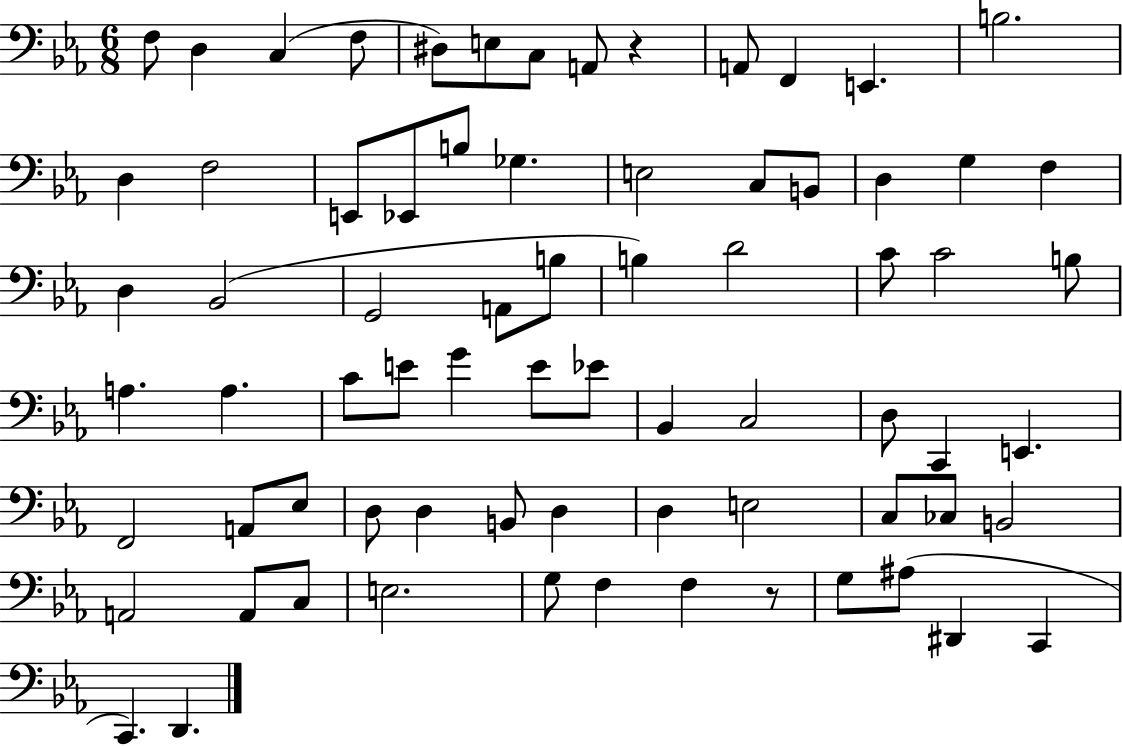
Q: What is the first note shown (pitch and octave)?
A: F3